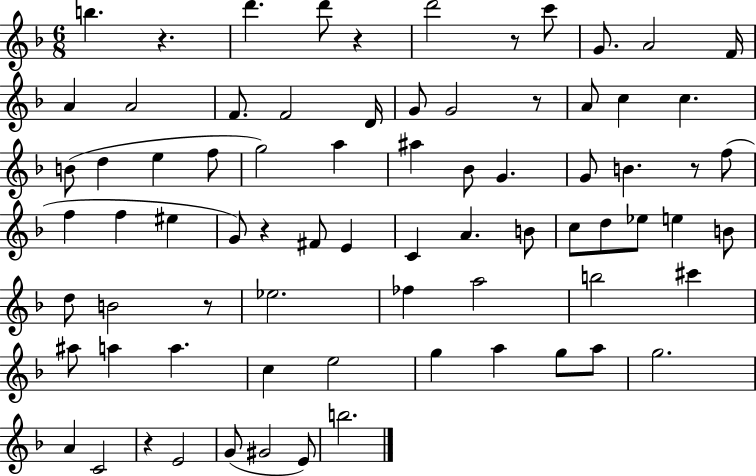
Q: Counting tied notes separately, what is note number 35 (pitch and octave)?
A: F#4